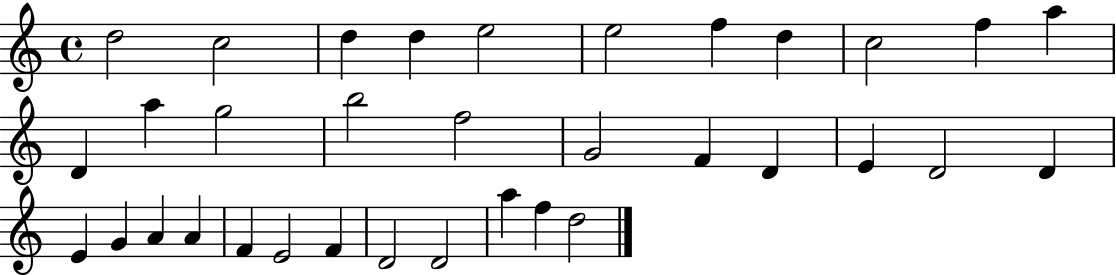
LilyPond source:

{
  \clef treble
  \time 4/4
  \defaultTimeSignature
  \key c \major
  d''2 c''2 | d''4 d''4 e''2 | e''2 f''4 d''4 | c''2 f''4 a''4 | \break d'4 a''4 g''2 | b''2 f''2 | g'2 f'4 d'4 | e'4 d'2 d'4 | \break e'4 g'4 a'4 a'4 | f'4 e'2 f'4 | d'2 d'2 | a''4 f''4 d''2 | \break \bar "|."
}